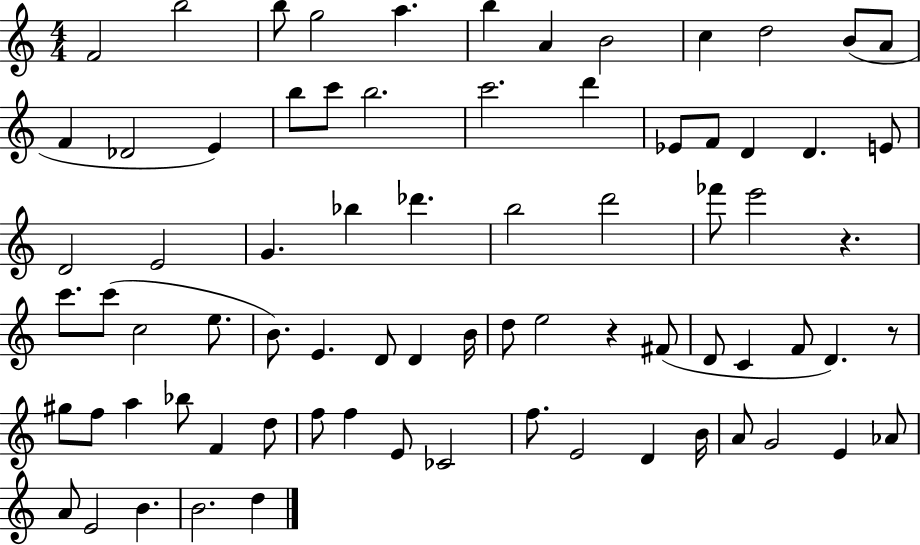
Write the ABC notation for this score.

X:1
T:
M:4/4
L:1/8
K:C
F4 b4 | b g4 a3 | b2 A2 B4 | c2 d4 (B A |
F2 _D4 E2) | b c' b6 | c'6 d'2 | _E F D2 D3 =E |
D4 E4 | G3 _b2 _d'3 | b4 d'4 | _f' e'4 z3 |
c'3/2 (c' c4 e3/2 | B3/2) E3 D D2 B/2 | d e4 z2 (^F | D C2 F D3) z |
^g f a2 _b F2 d | f f2 E _C4 | f3/2 E4 D2 B/2 | A G4 E2 _A |
A E4 B3 | B6 d2 |]